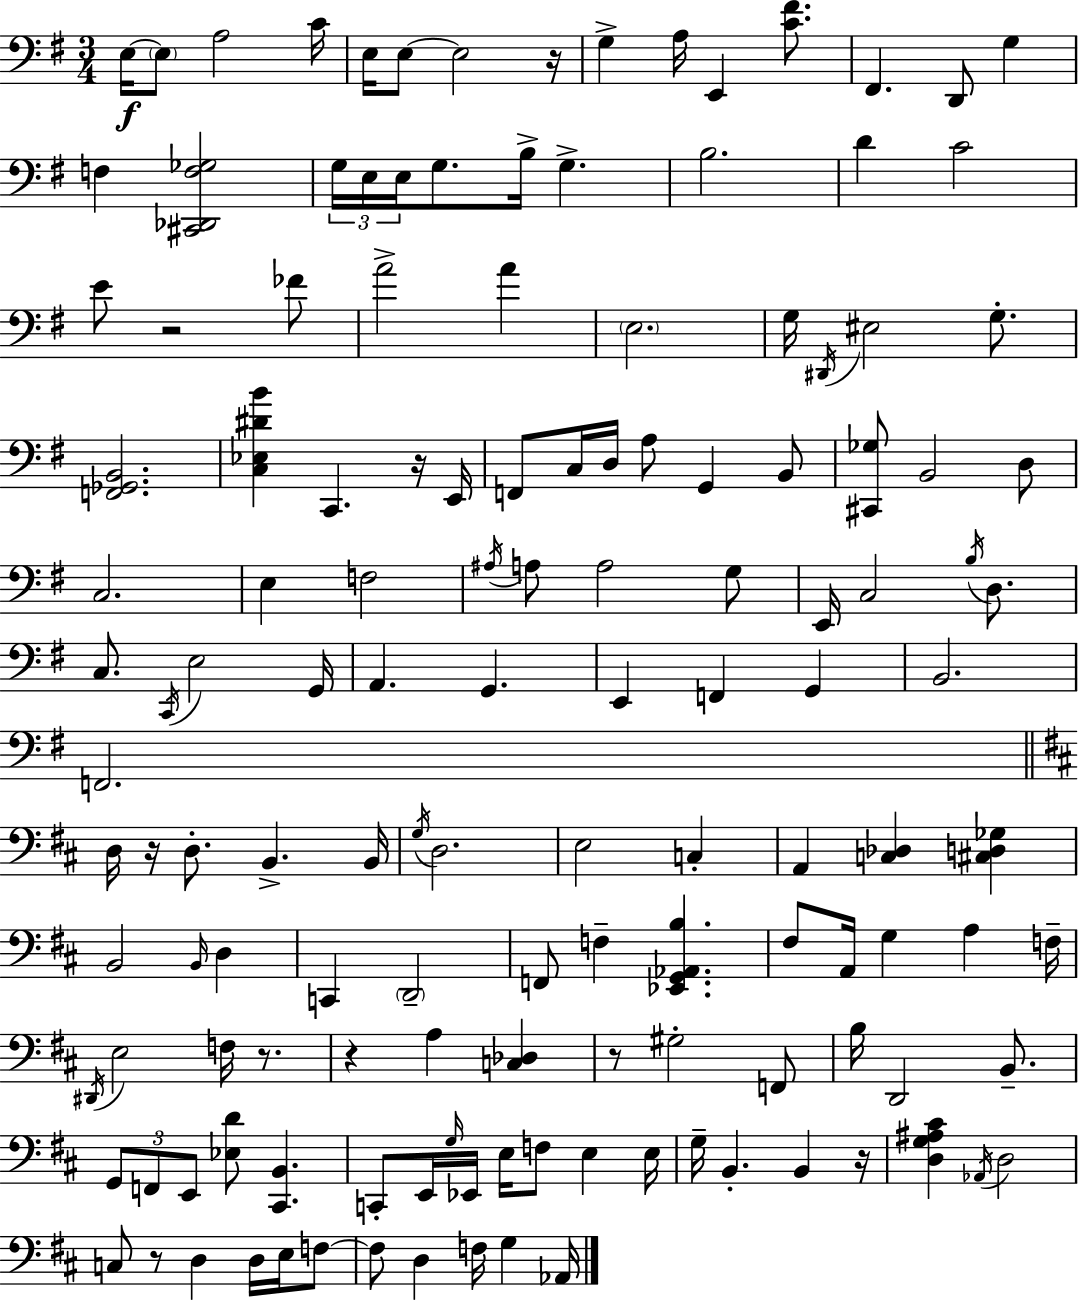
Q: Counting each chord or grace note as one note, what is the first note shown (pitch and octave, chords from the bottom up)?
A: E3